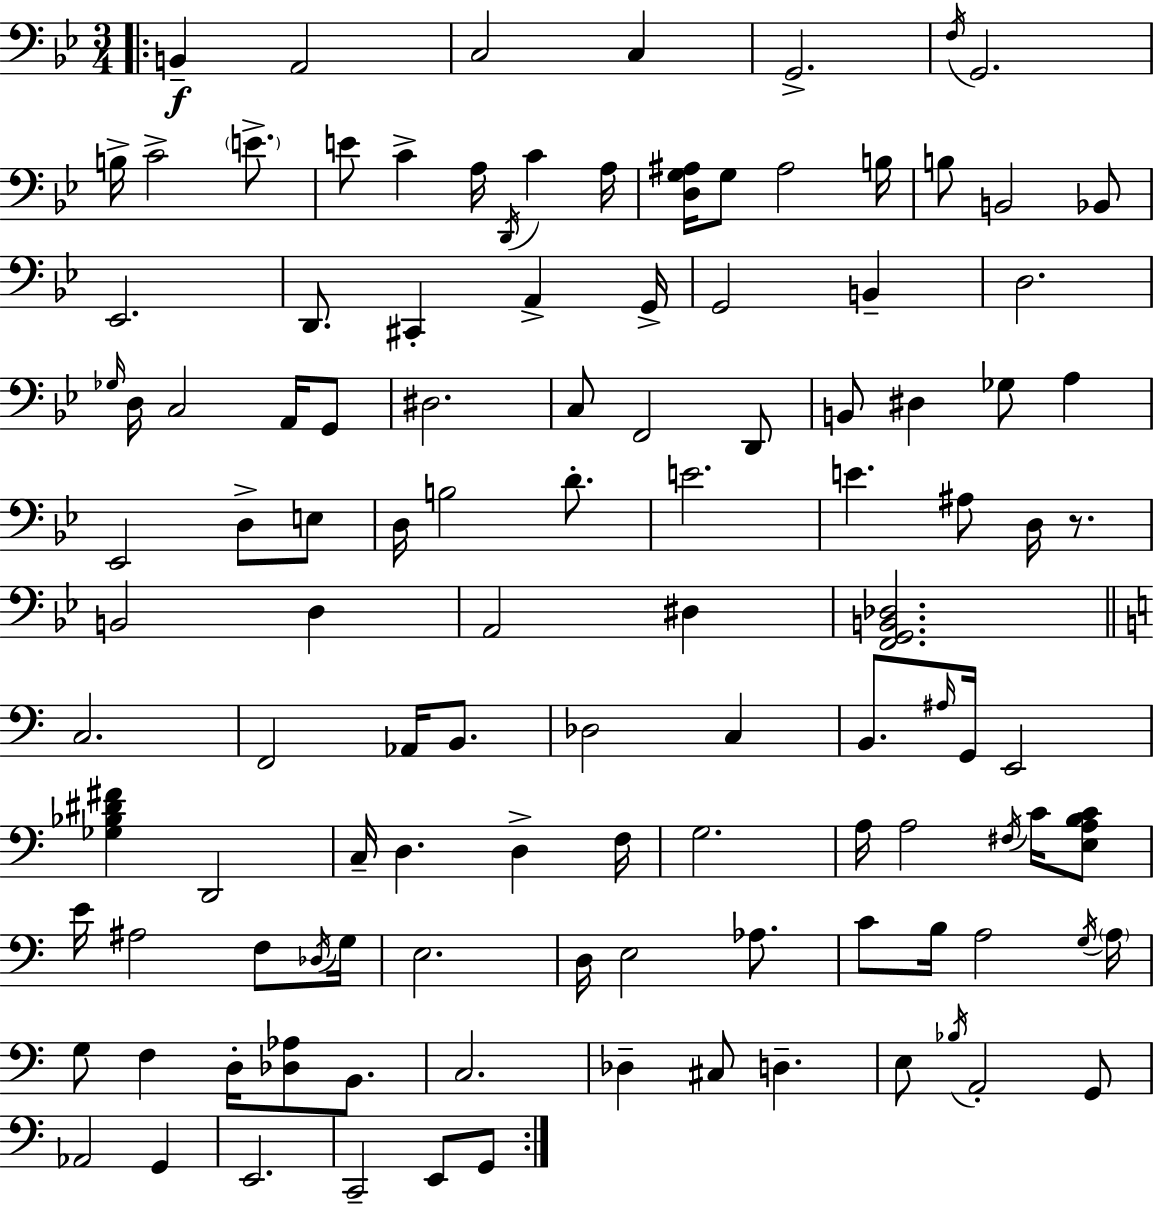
{
  \clef bass
  \numericTimeSignature
  \time 3/4
  \key g \minor
  \repeat volta 2 { \bar ".|:" b,4--\f a,2 | c2 c4 | g,2.-> | \acciaccatura { f16 } g,2. | \break b16-> c'2-> \parenthesize e'8.-> | e'8 c'4-> a16 \acciaccatura { d,16 } c'4 a16 | <d g ais>16 g8 ais2 b16 | b8 b,2 bes,8 | \break ees,2. | d,8. cis,4-. a,4-> g,16-> | g,2 b,4-- | d2. | \break \grace { ges16 } d16 c2 a,16 g,8 | dis2. | c8 f,2 d,8 | b,8 dis4 ges8 a4 | \break ees,2 d8-> e8 | d16 b2 d'8.-. | e'2. | e'4. ais8 d16 r8. | \break b,2 d4 | a,2 dis4 | <f, g, b, des>2. | \bar "||" \break \key c \major c2. | f,2 aes,16 b,8. | des2 c4 | b,8. \grace { ais16 } g,16 e,2 | \break <ges bes dis' fis'>4 d,2 | c16-- d4. d4-> f16 | g2. | a16 a2 \acciaccatura { fis16 } c'16 <e a b c'>8 | \break e'16 ais2 f8 \acciaccatura { des16 } g16 | e2. | d16 e2 aes8. | c'8 b16 a2 \acciaccatura { g16 } \parenthesize a16 | \break g8 f4 d16-. <des aes>8 b,8. | c2. | des4-- cis8 d4.-- | e8 \acciaccatura { bes16 } a,2-. g,8 | \break aes,2 g,4 | e,2. | c,2-- e,8 g,8 | }
}